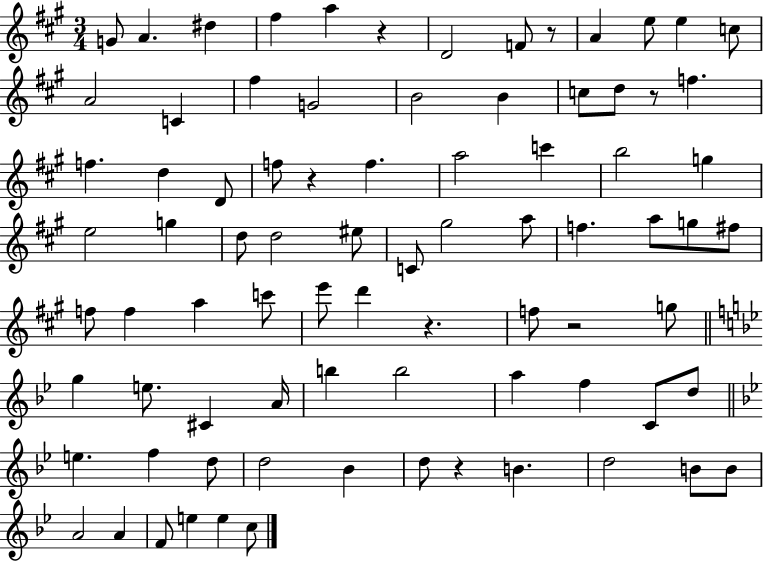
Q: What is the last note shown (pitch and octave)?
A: C5